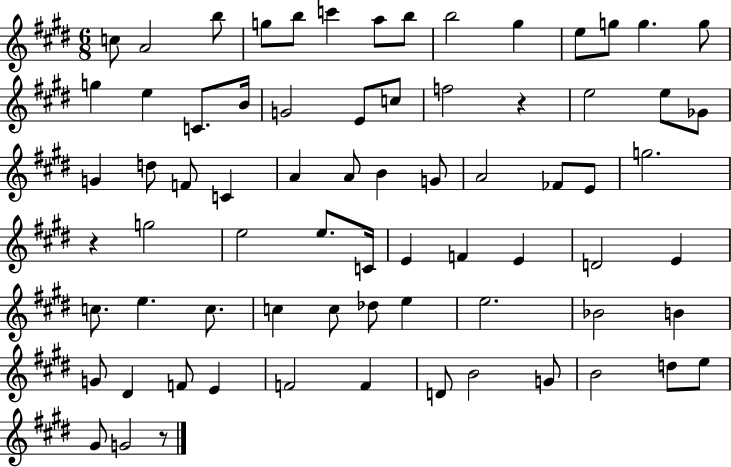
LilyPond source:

{
  \clef treble
  \numericTimeSignature
  \time 6/8
  \key e \major
  c''8 a'2 b''8 | g''8 b''8 c'''4 a''8 b''8 | b''2 gis''4 | e''8 g''8 g''4. g''8 | \break g''4 e''4 c'8. b'16 | g'2 e'8 c''8 | f''2 r4 | e''2 e''8 ges'8 | \break g'4 d''8 f'8 c'4 | a'4 a'8 b'4 g'8 | a'2 fes'8 e'8 | g''2. | \break r4 g''2 | e''2 e''8. c'16 | e'4 f'4 e'4 | d'2 e'4 | \break c''8. e''4. c''8. | c''4 c''8 des''8 e''4 | e''2. | bes'2 b'4 | \break g'8 dis'4 f'8 e'4 | f'2 f'4 | d'8 b'2 g'8 | b'2 d''8 e''8 | \break gis'8 g'2 r8 | \bar "|."
}